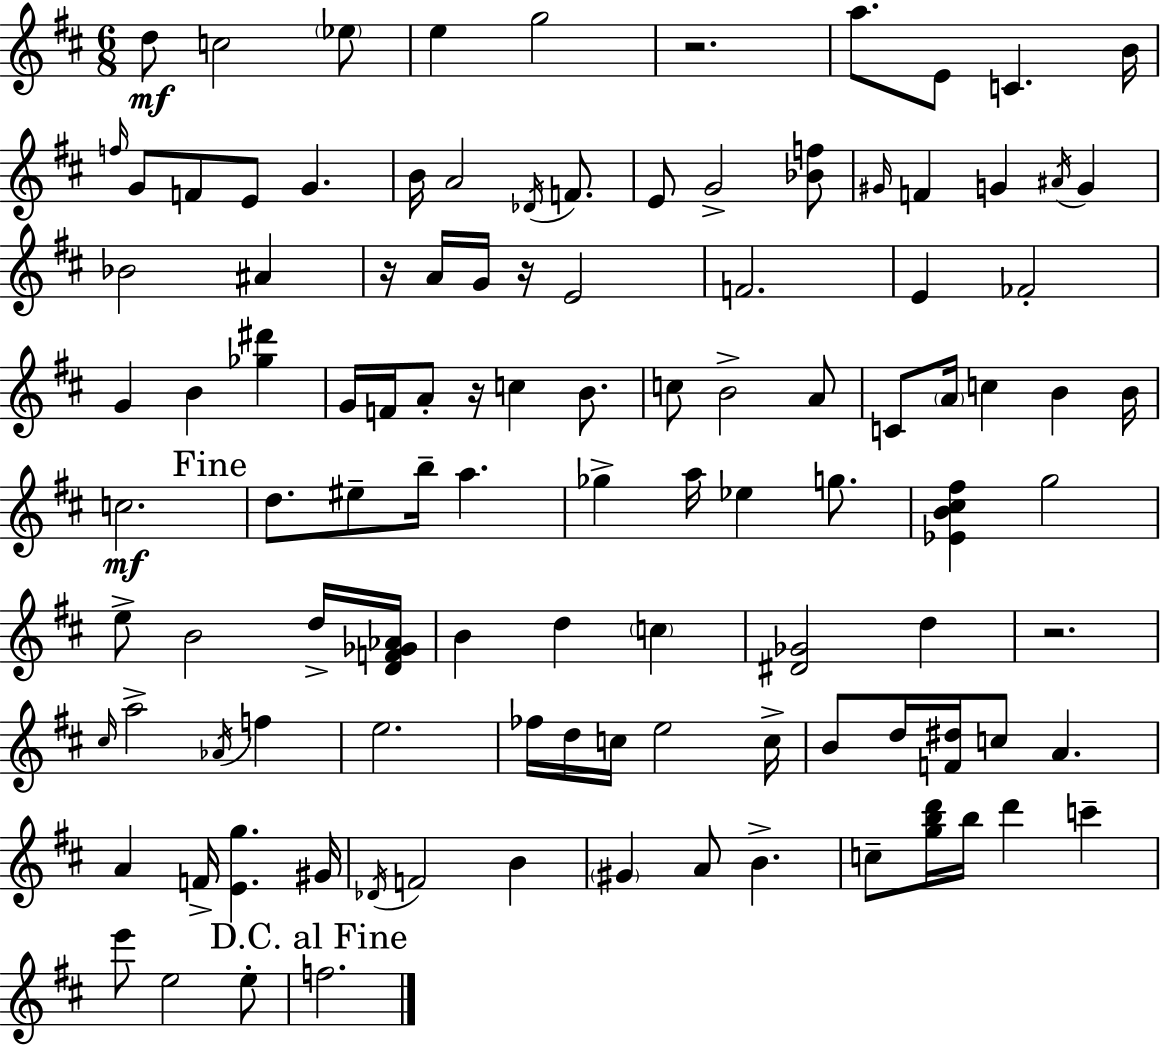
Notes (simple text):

D5/e C5/h Eb5/e E5/q G5/h R/h. A5/e. E4/e C4/q. B4/s {F5/s} G4/e F4/e E4/e G4/q. B4/s A4/h {Db4/s} F4/e. E4/e G4/h [Bb4,F5]/e {G#4/s} F4/q G4/q {A#4/s} G4/q Bb4/h A#4/q R/s A4/s G4/s R/s E4/h F4/h. E4/q Fb4/h G4/q B4/q [Gb5,D#6]/q G4/s F4/s A4/e R/s C5/q B4/e. C5/e B4/h A4/e C4/e A4/s C5/q B4/q B4/s C5/h. D5/e. E#5/e B5/s A5/q. Gb5/q A5/s Eb5/q G5/e. [Eb4,B4,C#5,F#5]/q G5/h E5/e B4/h D5/s [D4,F4,Gb4,Ab4]/s B4/q D5/q C5/q [D#4,Gb4]/h D5/q R/h. {C#5/s} A5/h {Ab4/s} F5/q E5/h. Fb5/s D5/s C5/s E5/h C5/s B4/e D5/s [F4,D#5]/s C5/e A4/q. A4/q F4/s [E4,G5]/q. G#4/s {Db4/s} F4/h B4/q G#4/q A4/e B4/q. C5/e [G5,B5,D6]/s B5/s D6/q C6/q E6/e E5/h E5/e F5/h.